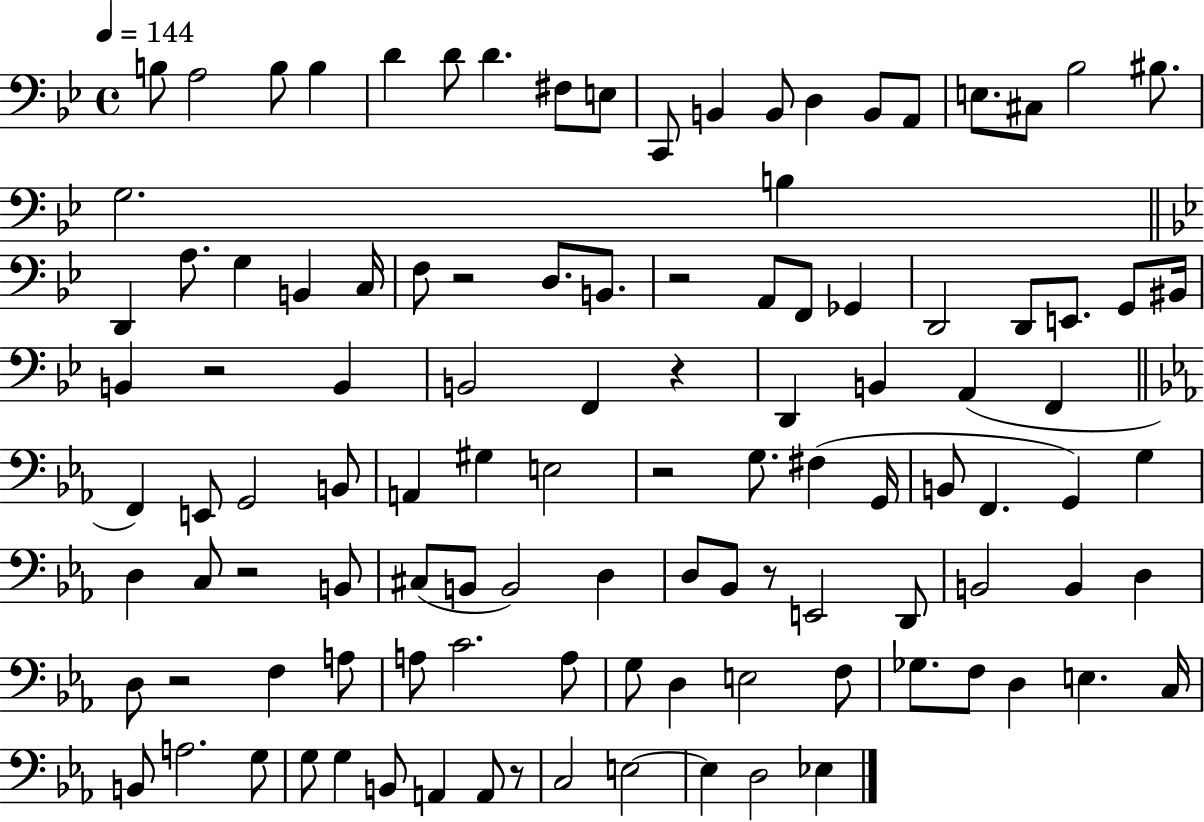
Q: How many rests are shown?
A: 9